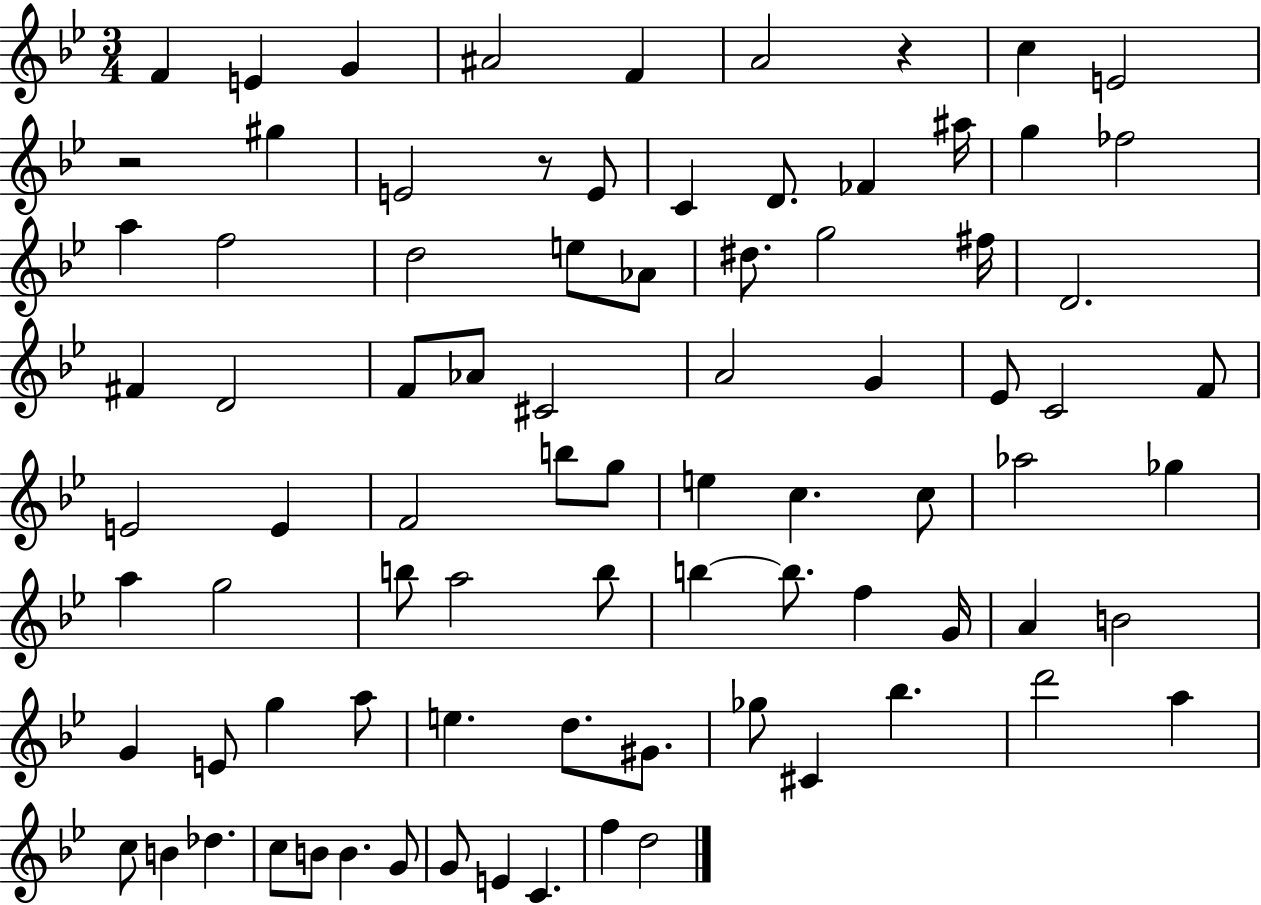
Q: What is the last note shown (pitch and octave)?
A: D5